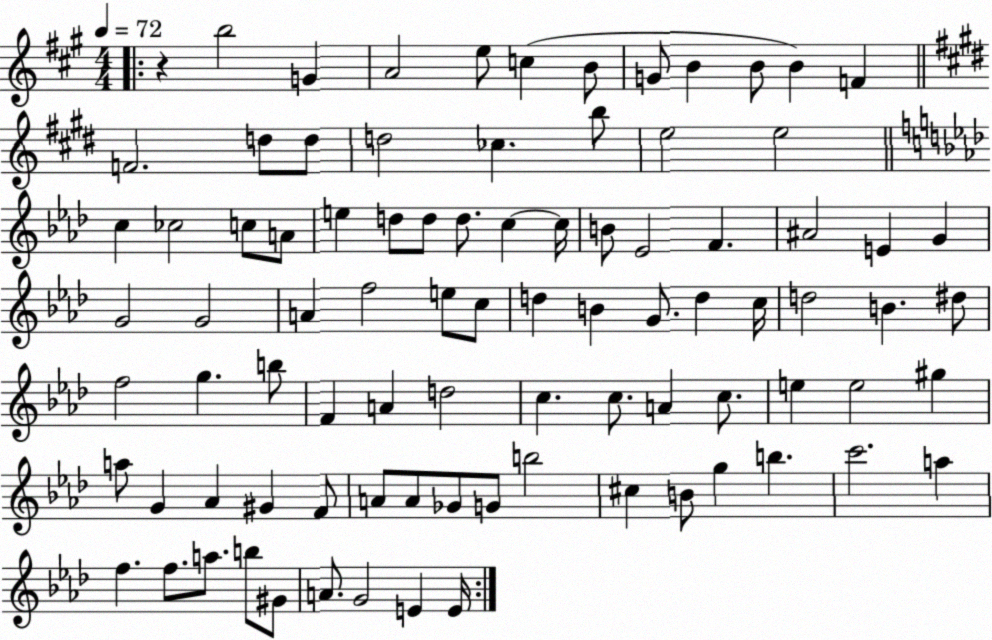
X:1
T:
M:4/4
L:1/8
Q:1/4=72
K:A
|: z2 b4 =G2 | A4 e (=c2 B | =G B2 B B2) =F2 ||
K:E
=F6 =d =d | =d4 _c3 b | e4 e4 ||
K:Ab
c2 _c4 =c =A | =e2 =d =d =d3/2 c2- c/2 | =B E4 F3 | ^A4 =E2 G2 |
G4 G4 | =A2 f4 =e c | =d2 =B2 G3/2 =d2 c/2 | =d4 =B3 ^d |
f4 g3 =b | F2 =A2 =d4 | c3 c3/2 =A2 c3/2 | =e2 =e4 ^g2 |
=a G2 _A2 ^G2 F | =A =A _G =G =b4 | ^c2 =B g2 =b3 | c'6 =a2 |
f3 f3/2 =a3/2 =b ^G | =A3/2 G4 =E2 =E/2 :|